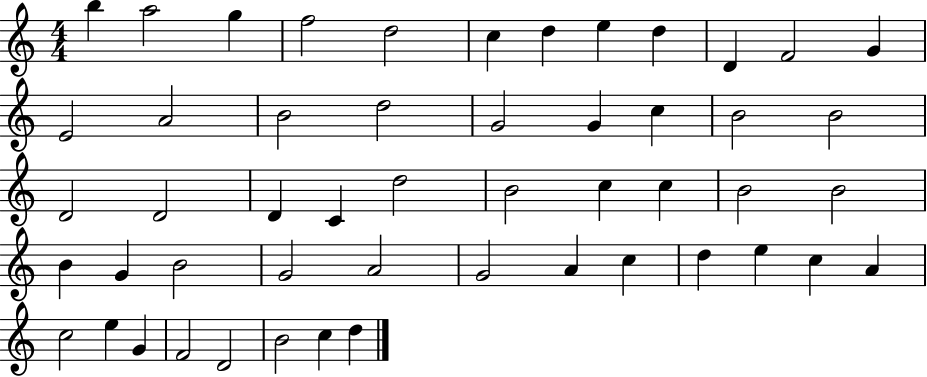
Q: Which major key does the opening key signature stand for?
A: C major